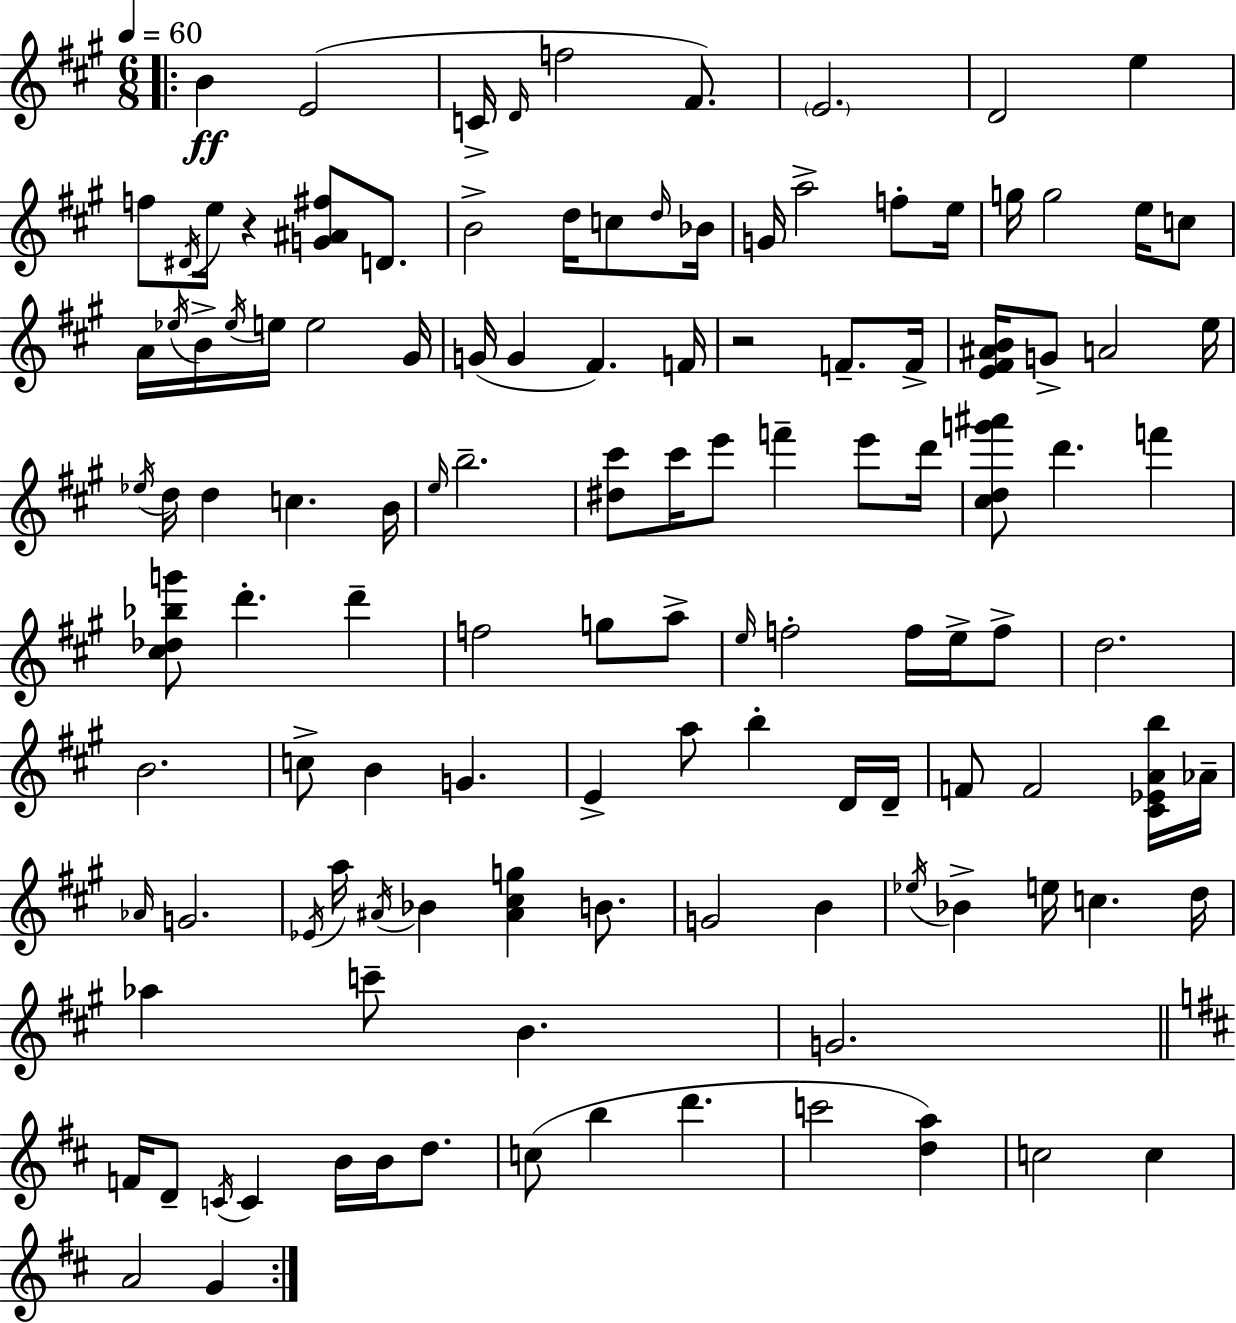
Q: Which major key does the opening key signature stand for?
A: A major